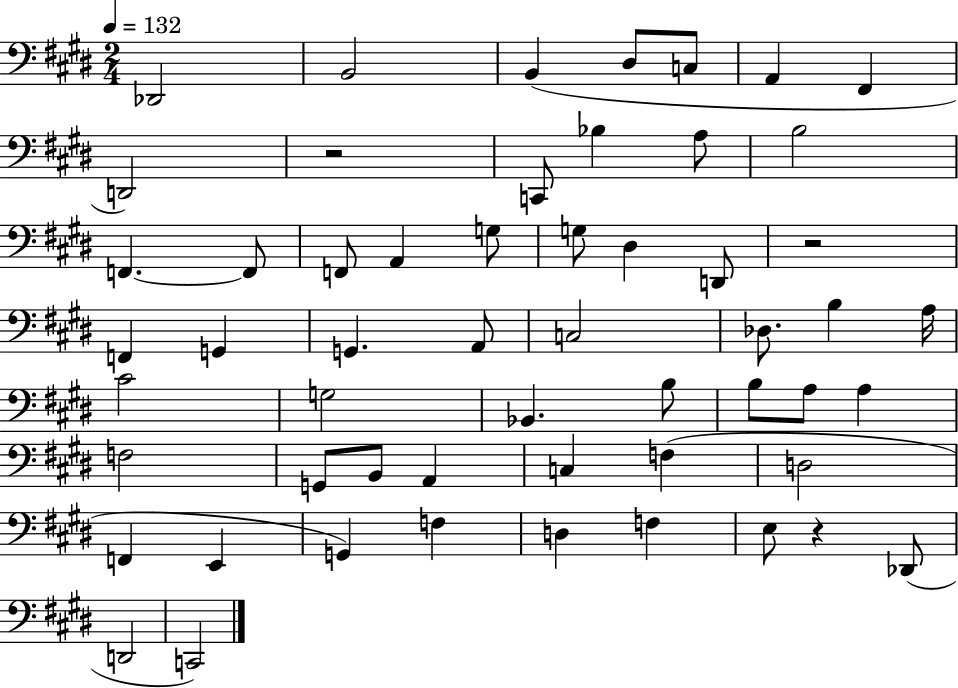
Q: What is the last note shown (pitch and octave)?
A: C2